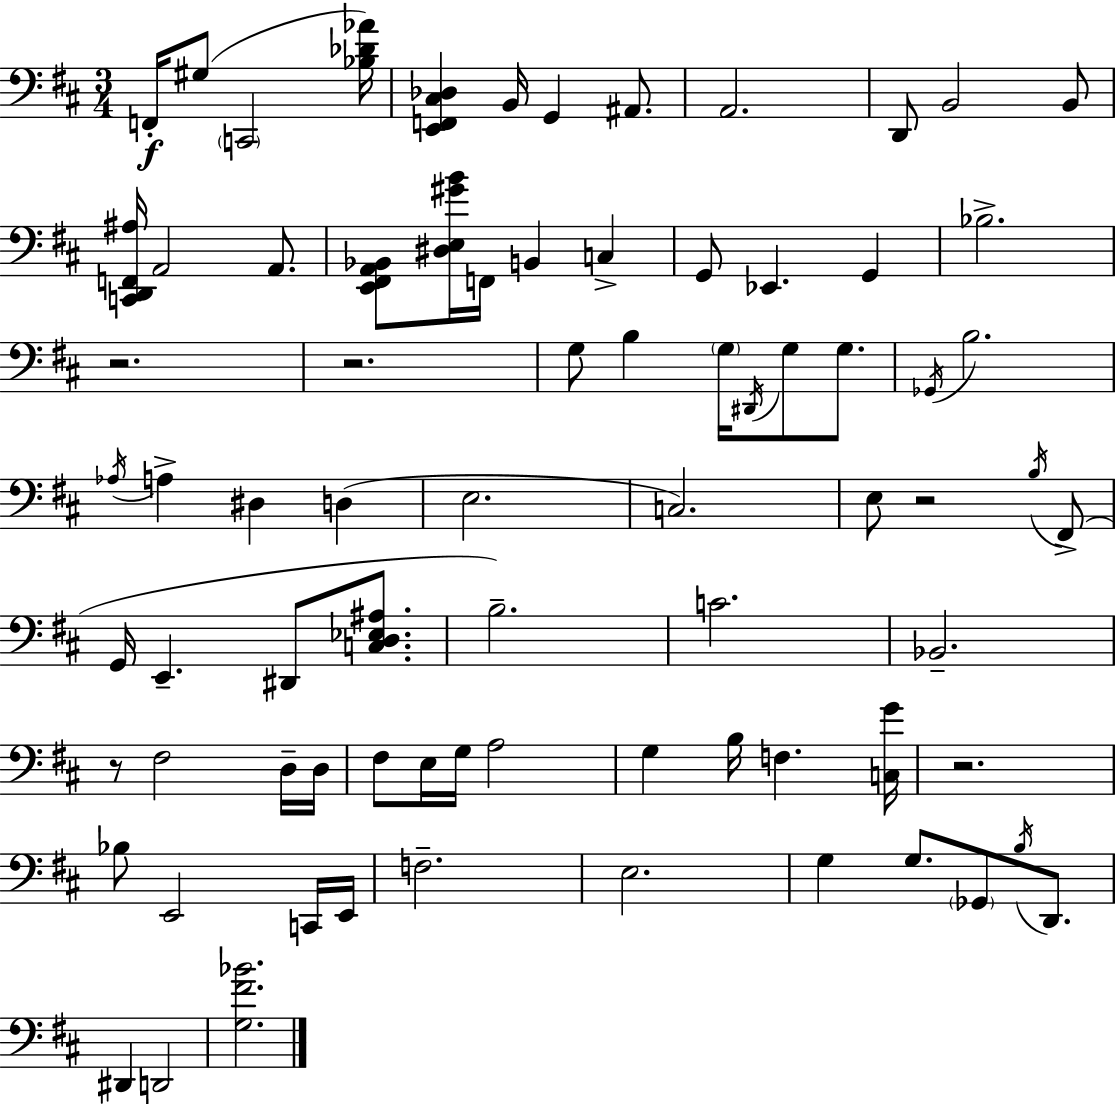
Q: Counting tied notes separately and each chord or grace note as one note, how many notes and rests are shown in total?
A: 78